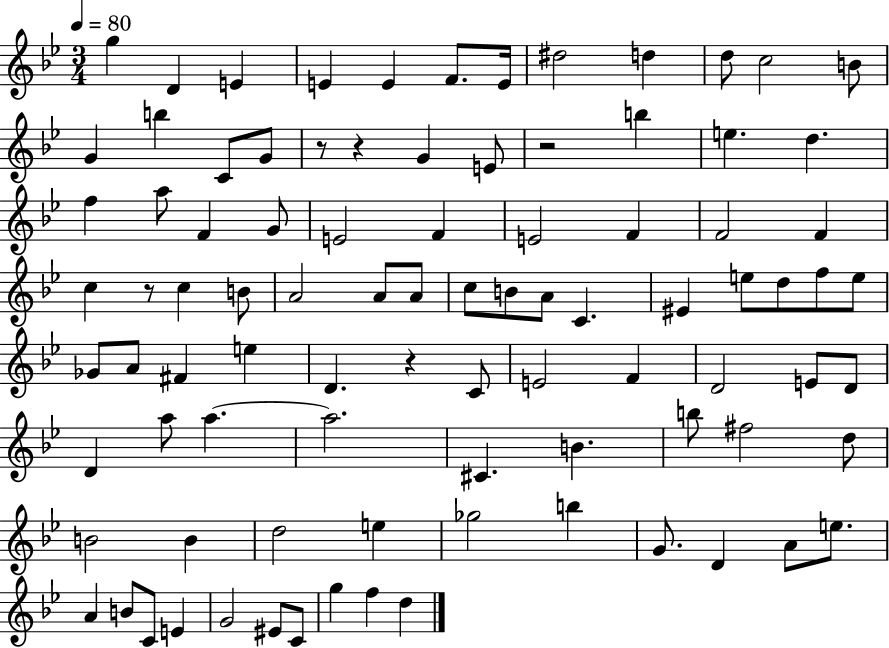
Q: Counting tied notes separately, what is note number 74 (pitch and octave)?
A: D4